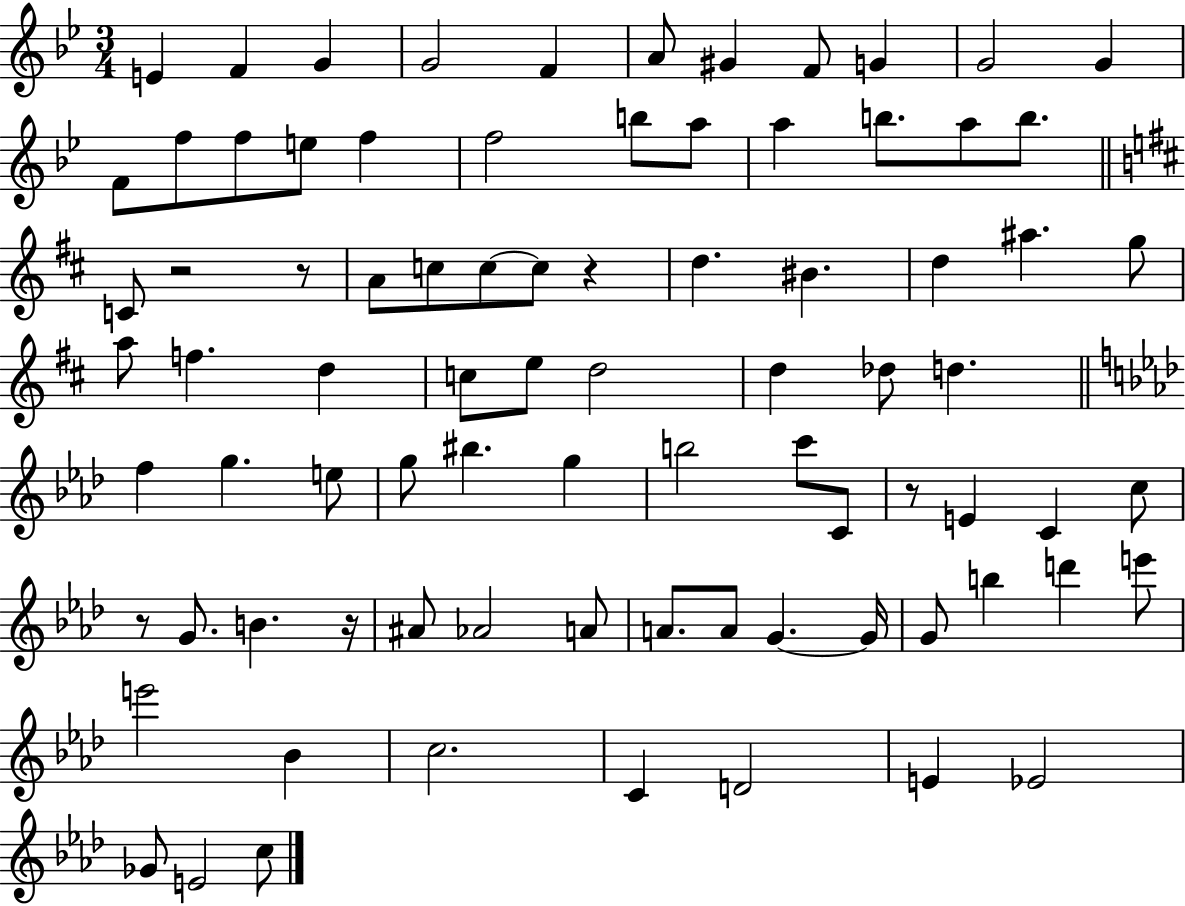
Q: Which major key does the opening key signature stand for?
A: Bb major